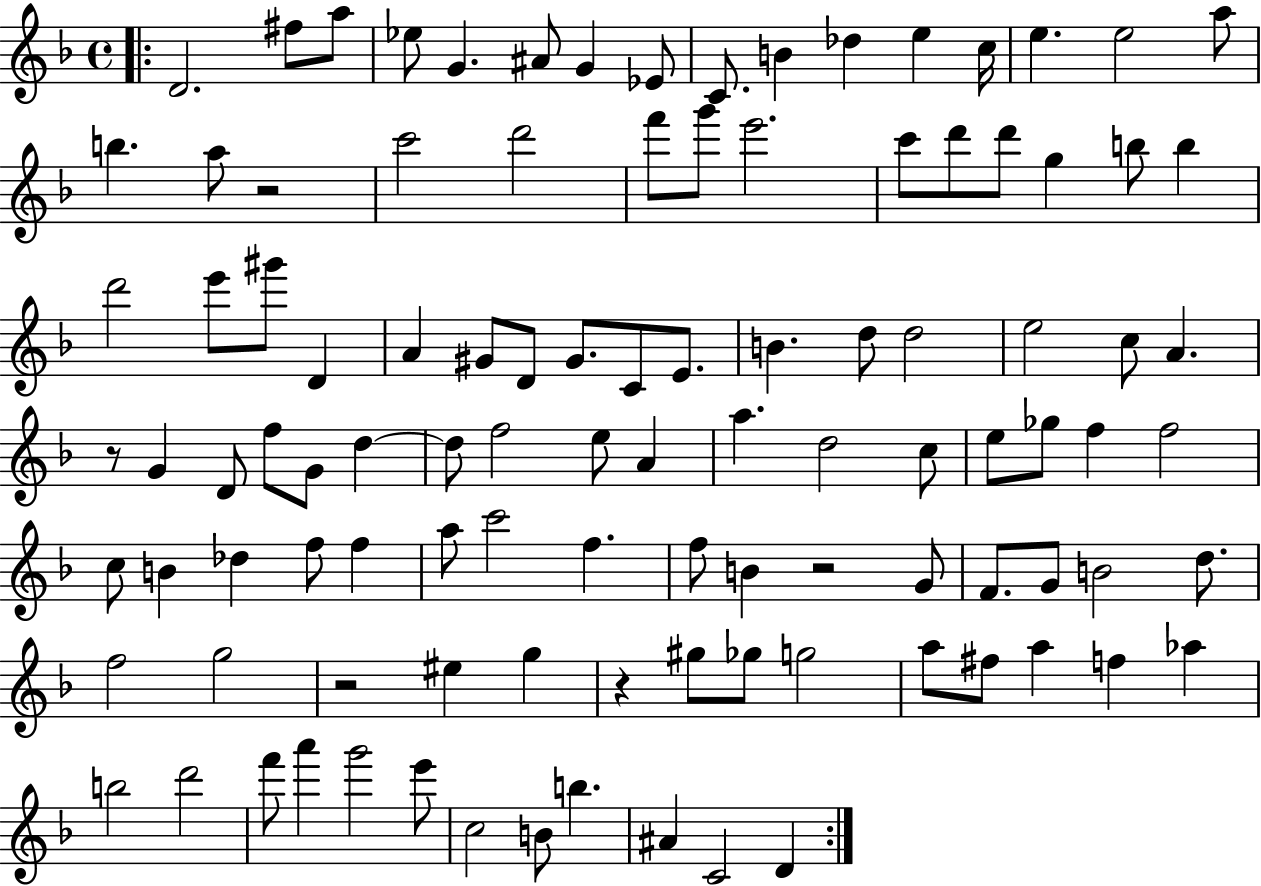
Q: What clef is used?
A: treble